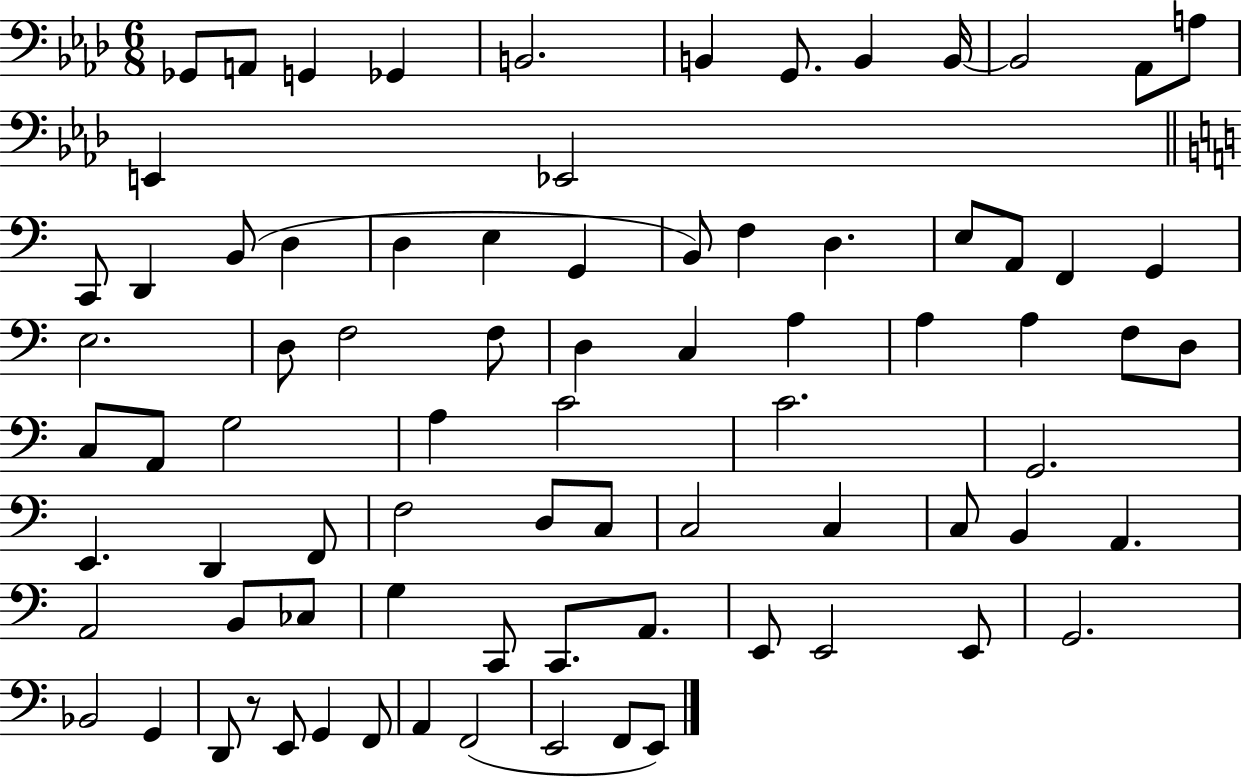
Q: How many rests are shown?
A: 1